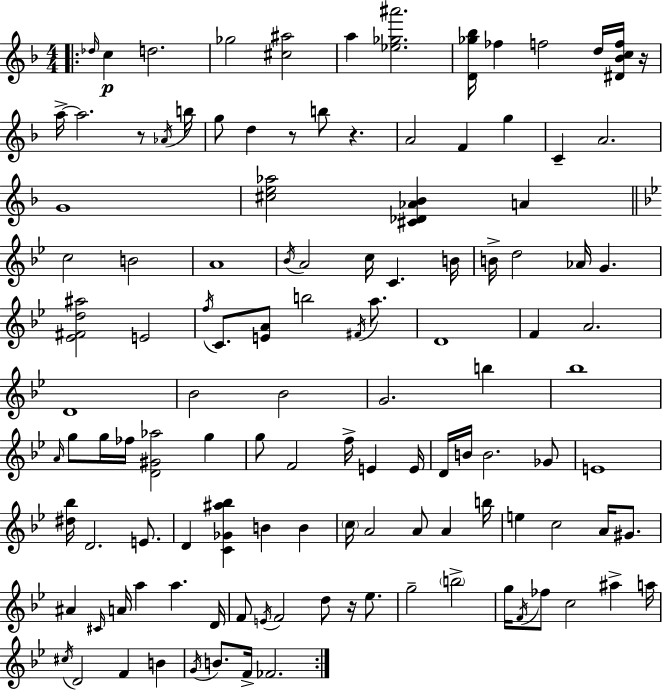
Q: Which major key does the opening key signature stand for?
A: F major